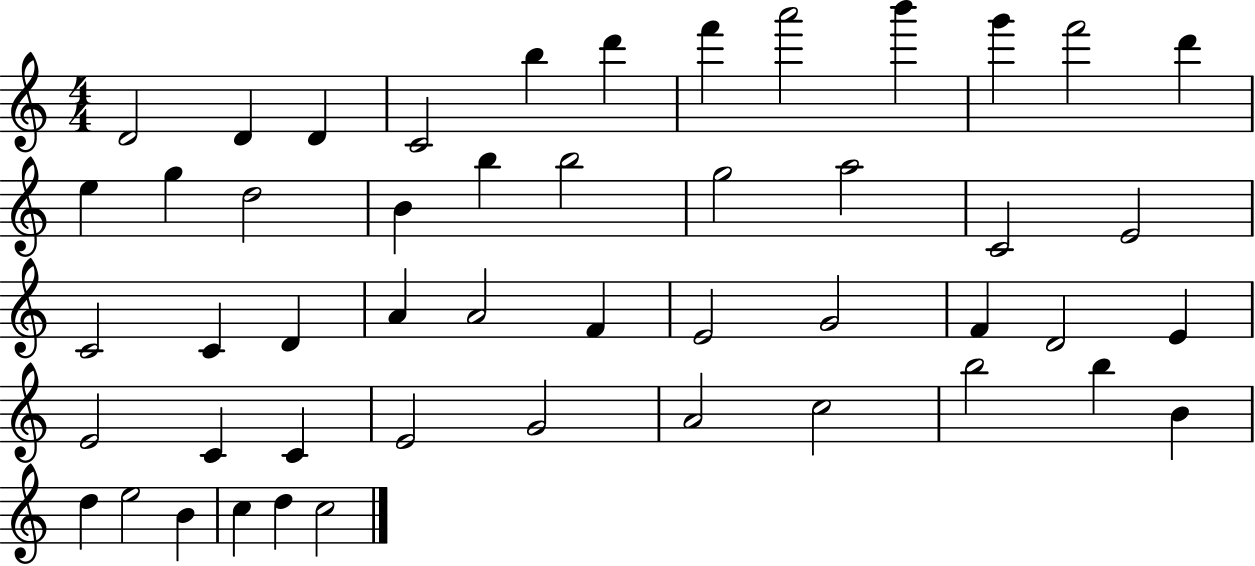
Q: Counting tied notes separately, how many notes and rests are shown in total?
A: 49